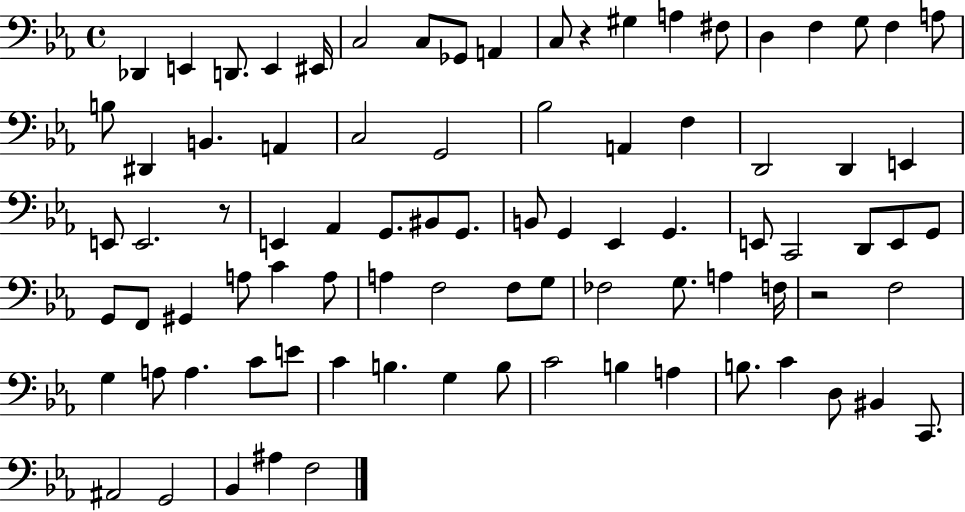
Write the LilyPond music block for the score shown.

{
  \clef bass
  \time 4/4
  \defaultTimeSignature
  \key ees \major
  des,4 e,4 d,8. e,4 eis,16 | c2 c8 ges,8 a,4 | c8 r4 gis4 a4 fis8 | d4 f4 g8 f4 a8 | \break b8 dis,4 b,4. a,4 | c2 g,2 | bes2 a,4 f4 | d,2 d,4 e,4 | \break e,8 e,2. r8 | e,4 aes,4 g,8. bis,8 g,8. | b,8 g,4 ees,4 g,4. | e,8 c,2 d,8 e,8 g,8 | \break g,8 f,8 gis,4 a8 c'4 a8 | a4 f2 f8 g8 | fes2 g8. a4 f16 | r2 f2 | \break g4 a8 a4. c'8 e'8 | c'4 b4. g4 b8 | c'2 b4 a4 | b8. c'4 d8 bis,4 c,8. | \break ais,2 g,2 | bes,4 ais4 f2 | \bar "|."
}